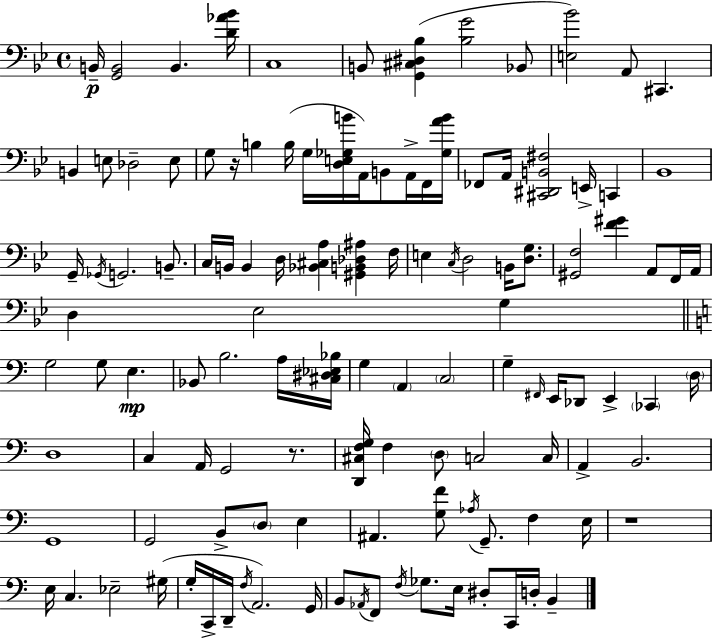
{
  \clef bass
  \time 4/4
  \defaultTimeSignature
  \key g \minor
  b,16--\p <g, b,>2 b,4. <d' aes' bes'>16 | c1 | b,8 <g, cis dis bes>4( <bes g'>2 bes,8 | <e bes'>2) a,8 cis,4. | \break b,4 e8 des2-- e8 | g8 r16 b4 b16( g16 <d e ges b'>16 a,16) b,8 a,16-> f,16 <ges a' b'>16 | fes,8 a,16 <cis, dis, b, fis>2 e,16-> c,4 | bes,1 | \break g,16-- \acciaccatura { ges,16 } g,2. b,8.-- | c16 b,16 b,4 d16 <bes, cis a>4 <gis, b, des ais>4 f16 | e4 \acciaccatura { c16 } d2 b,16 <d g>8. | <gis, f>2 <f' gis'>4 a,8 f,16 a,16 | \break d4 ees2 g4 | \bar "||" \break \key c \major g2 g8 e4.\mp | bes,8 b2. a16 <cis dis ees bes>16 | g4 \parenthesize a,4 \parenthesize c2 | g4-- \grace { fis,16 } e,16 des,8 e,4-> \parenthesize ces,4 \parenthesize d16 | \break d1 | c4 a,16 g,2 r8. | <d, cis f g>16 f4 \parenthesize d8 c2 c16 | a,4-> b,2. | \break g,1 | g,2 b,8-> \parenthesize d8 e4 | ais,4. <g f'>8 \acciaccatura { aes16 } g,8.-- f4 e16 | r1 | \break e16 c4. ees2-- gis16( | g16-. c,16-> d,16-- \acciaccatura { f16 } a,2.) g,16 | b,8 \acciaccatura { aes,16 } f,8 \acciaccatura { f16 } ges8. e16 dis8-. c,16 d16-. b,4-- | \bar "|."
}